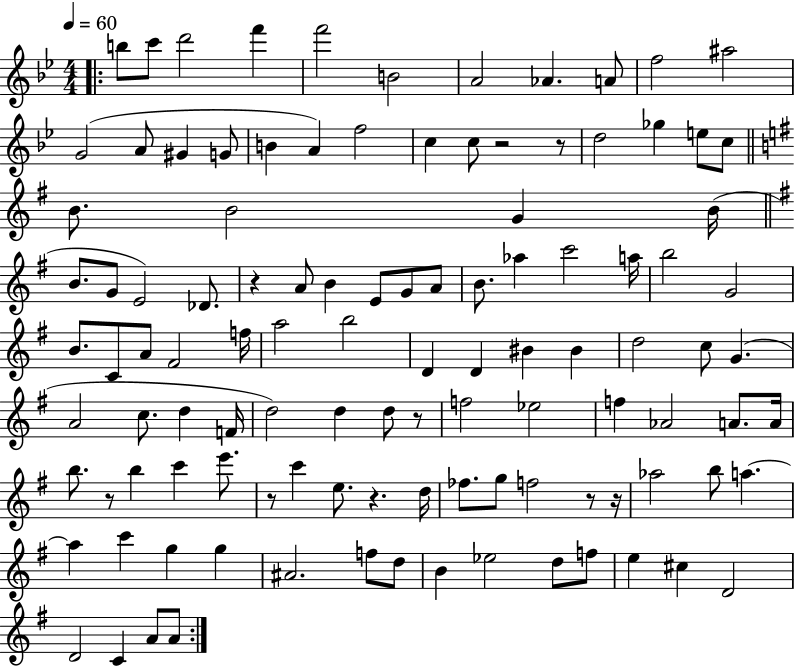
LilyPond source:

{
  \clef treble
  \numericTimeSignature
  \time 4/4
  \key bes \major
  \tempo 4 = 60
  \repeat volta 2 { \bar ".|:" b''8 c'''8 d'''2 f'''4 | f'''2 b'2 | a'2 aes'4. a'8 | f''2 ais''2 | \break g'2( a'8 gis'4 g'8 | b'4 a'4) f''2 | c''4 c''8 r2 r8 | d''2 ges''4 e''8 c''8 | \break \bar "||" \break \key e \minor b'8. b'2 g'4 b'16( | \bar "||" \break \key e \minor b'8. g'8 e'2) des'8. | r4 a'8 b'4 e'8 g'8 a'8 | b'8. aes''4 c'''2 a''16 | b''2 g'2 | \break b'8. c'8 a'8 fis'2 f''16 | a''2 b''2 | d'4 d'4 bis'4 bis'4 | d''2 c''8 g'4.( | \break a'2 c''8. d''4 f'16 | d''2) d''4 d''8 r8 | f''2 ees''2 | f''4 aes'2 a'8. a'16 | \break b''8. r8 b''4 c'''4 e'''8. | r8 c'''4 e''8. r4. d''16 | fes''8. g''8 f''2 r8 r16 | aes''2 b''8 a''4.~ | \break a''4 c'''4 g''4 g''4 | ais'2. f''8 d''8 | b'4 ees''2 d''8 f''8 | e''4 cis''4 d'2 | \break d'2 c'4 a'8 a'8 | }
}